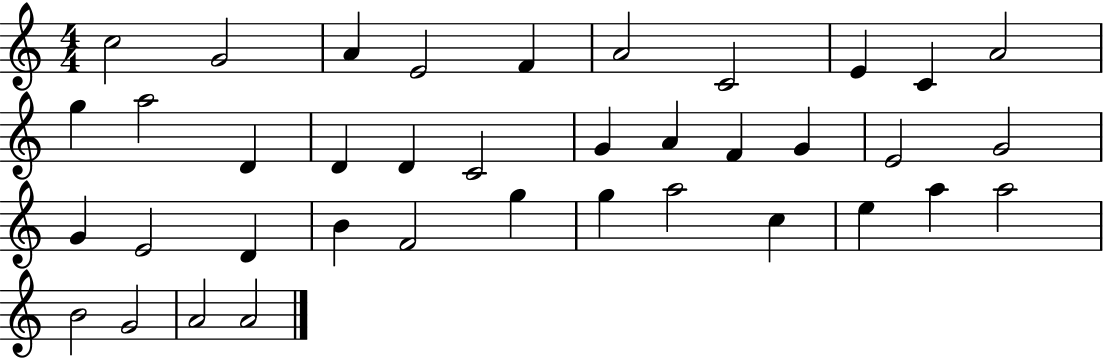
C5/h G4/h A4/q E4/h F4/q A4/h C4/h E4/q C4/q A4/h G5/q A5/h D4/q D4/q D4/q C4/h G4/q A4/q F4/q G4/q E4/h G4/h G4/q E4/h D4/q B4/q F4/h G5/q G5/q A5/h C5/q E5/q A5/q A5/h B4/h G4/h A4/h A4/h